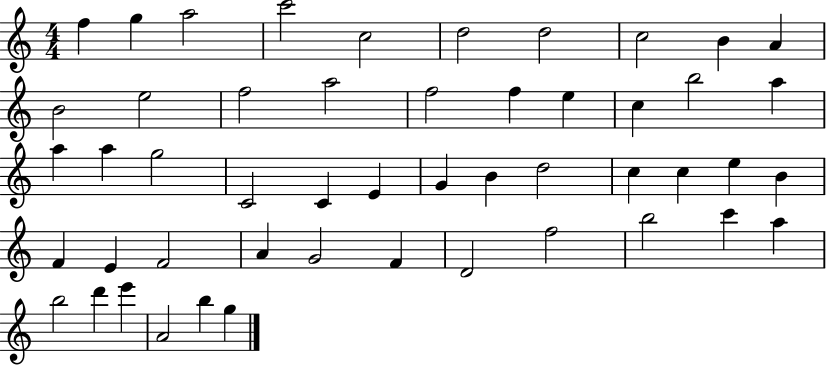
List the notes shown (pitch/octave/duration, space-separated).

F5/q G5/q A5/h C6/h C5/h D5/h D5/h C5/h B4/q A4/q B4/h E5/h F5/h A5/h F5/h F5/q E5/q C5/q B5/h A5/q A5/q A5/q G5/h C4/h C4/q E4/q G4/q B4/q D5/h C5/q C5/q E5/q B4/q F4/q E4/q F4/h A4/q G4/h F4/q D4/h F5/h B5/h C6/q A5/q B5/h D6/q E6/q A4/h B5/q G5/q